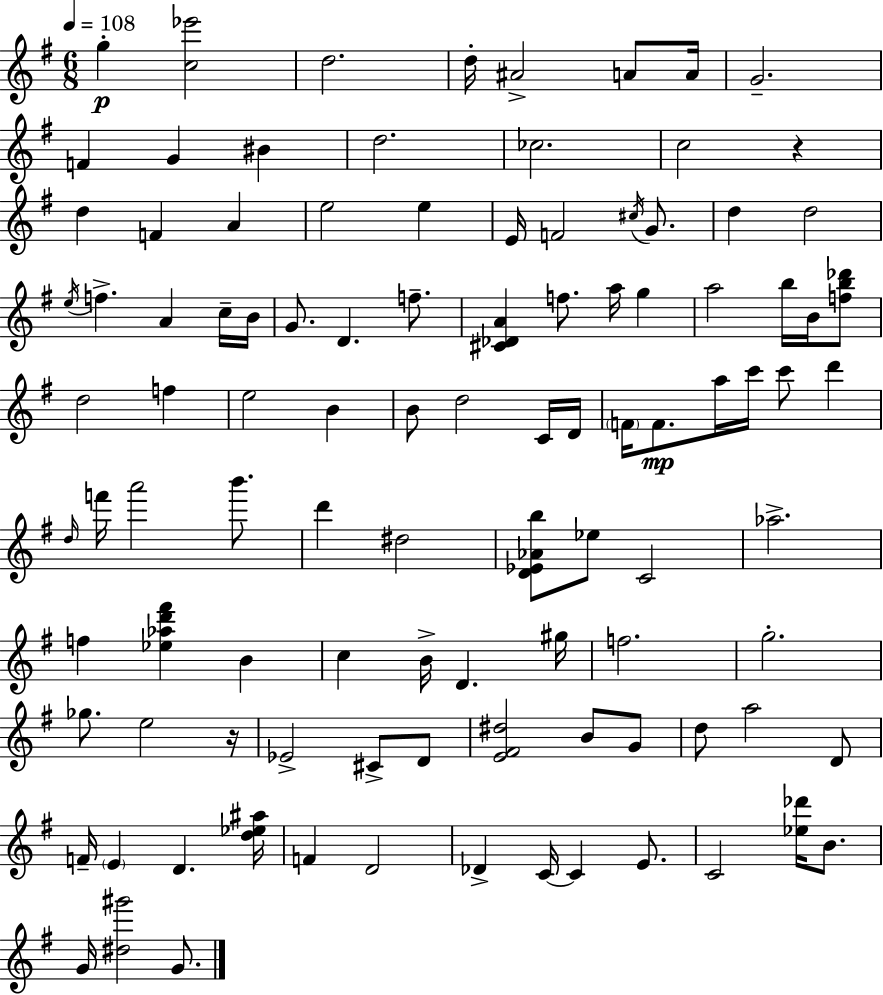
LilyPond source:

{
  \clef treble
  \numericTimeSignature
  \time 6/8
  \key e \minor
  \tempo 4 = 108
  g''4-.\p <c'' ees'''>2 | d''2. | d''16-. ais'2-> a'8 a'16 | g'2.-- | \break f'4 g'4 bis'4 | d''2. | ces''2. | c''2 r4 | \break d''4 f'4 a'4 | e''2 e''4 | e'16 f'2 \acciaccatura { cis''16 } g'8. | d''4 d''2 | \break \acciaccatura { e''16 } f''4.-> a'4 c''16-- b'16 | g'8. d'4. f''8.-- | <cis' des' a'>4 f''8. a''16 g''4 | a''2 b''16 b'16 <f'' b'' des'''>8 | \break d''2 f''4 | e''2 b'4 | b'8 d''2 c'16 d'16 | \parenthesize f'16 f'8.\mp a''16 c'''16 c'''8 d'''4 | \break \grace { d''16 } f'''16 a'''2 b'''8. | d'''4 dis''2 | <d' ees' aes' b''>8 ees''8 c'2 | aes''2.-> | \break f''4 <ees'' aes'' d''' fis'''>4 b'4 | c''4 b'16-> d'4. gis''16 | f''2. | g''2.-. | \break ges''8. e''2 r16 | ees'2-> cis'8-> d'8 | <e' fis' dis''>2 b'8 g'8 | d''8 a''2 d'8 | \break f'16-- \parenthesize e'4 d'4. <d'' ees'' ais''>16 | f'4 d'2 | des'4-> c'16~ c'4 e'8. | c'2 <ees'' des'''>16 b'8. | \break g'16 <dis'' gis'''>2 g'8. | \bar "|."
}